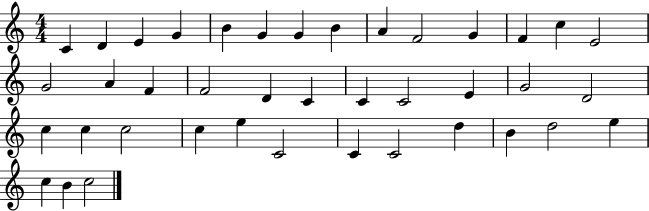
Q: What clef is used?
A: treble